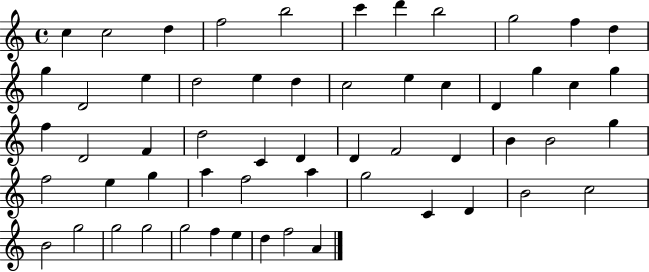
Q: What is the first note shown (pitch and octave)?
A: C5